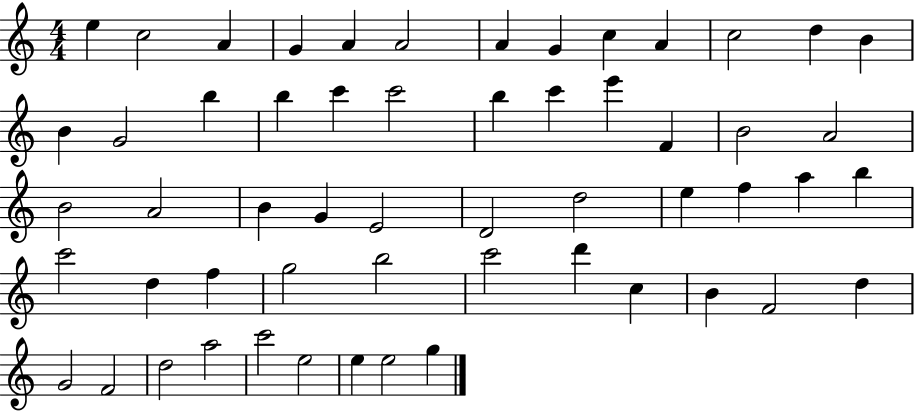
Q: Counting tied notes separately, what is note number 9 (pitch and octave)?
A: C5